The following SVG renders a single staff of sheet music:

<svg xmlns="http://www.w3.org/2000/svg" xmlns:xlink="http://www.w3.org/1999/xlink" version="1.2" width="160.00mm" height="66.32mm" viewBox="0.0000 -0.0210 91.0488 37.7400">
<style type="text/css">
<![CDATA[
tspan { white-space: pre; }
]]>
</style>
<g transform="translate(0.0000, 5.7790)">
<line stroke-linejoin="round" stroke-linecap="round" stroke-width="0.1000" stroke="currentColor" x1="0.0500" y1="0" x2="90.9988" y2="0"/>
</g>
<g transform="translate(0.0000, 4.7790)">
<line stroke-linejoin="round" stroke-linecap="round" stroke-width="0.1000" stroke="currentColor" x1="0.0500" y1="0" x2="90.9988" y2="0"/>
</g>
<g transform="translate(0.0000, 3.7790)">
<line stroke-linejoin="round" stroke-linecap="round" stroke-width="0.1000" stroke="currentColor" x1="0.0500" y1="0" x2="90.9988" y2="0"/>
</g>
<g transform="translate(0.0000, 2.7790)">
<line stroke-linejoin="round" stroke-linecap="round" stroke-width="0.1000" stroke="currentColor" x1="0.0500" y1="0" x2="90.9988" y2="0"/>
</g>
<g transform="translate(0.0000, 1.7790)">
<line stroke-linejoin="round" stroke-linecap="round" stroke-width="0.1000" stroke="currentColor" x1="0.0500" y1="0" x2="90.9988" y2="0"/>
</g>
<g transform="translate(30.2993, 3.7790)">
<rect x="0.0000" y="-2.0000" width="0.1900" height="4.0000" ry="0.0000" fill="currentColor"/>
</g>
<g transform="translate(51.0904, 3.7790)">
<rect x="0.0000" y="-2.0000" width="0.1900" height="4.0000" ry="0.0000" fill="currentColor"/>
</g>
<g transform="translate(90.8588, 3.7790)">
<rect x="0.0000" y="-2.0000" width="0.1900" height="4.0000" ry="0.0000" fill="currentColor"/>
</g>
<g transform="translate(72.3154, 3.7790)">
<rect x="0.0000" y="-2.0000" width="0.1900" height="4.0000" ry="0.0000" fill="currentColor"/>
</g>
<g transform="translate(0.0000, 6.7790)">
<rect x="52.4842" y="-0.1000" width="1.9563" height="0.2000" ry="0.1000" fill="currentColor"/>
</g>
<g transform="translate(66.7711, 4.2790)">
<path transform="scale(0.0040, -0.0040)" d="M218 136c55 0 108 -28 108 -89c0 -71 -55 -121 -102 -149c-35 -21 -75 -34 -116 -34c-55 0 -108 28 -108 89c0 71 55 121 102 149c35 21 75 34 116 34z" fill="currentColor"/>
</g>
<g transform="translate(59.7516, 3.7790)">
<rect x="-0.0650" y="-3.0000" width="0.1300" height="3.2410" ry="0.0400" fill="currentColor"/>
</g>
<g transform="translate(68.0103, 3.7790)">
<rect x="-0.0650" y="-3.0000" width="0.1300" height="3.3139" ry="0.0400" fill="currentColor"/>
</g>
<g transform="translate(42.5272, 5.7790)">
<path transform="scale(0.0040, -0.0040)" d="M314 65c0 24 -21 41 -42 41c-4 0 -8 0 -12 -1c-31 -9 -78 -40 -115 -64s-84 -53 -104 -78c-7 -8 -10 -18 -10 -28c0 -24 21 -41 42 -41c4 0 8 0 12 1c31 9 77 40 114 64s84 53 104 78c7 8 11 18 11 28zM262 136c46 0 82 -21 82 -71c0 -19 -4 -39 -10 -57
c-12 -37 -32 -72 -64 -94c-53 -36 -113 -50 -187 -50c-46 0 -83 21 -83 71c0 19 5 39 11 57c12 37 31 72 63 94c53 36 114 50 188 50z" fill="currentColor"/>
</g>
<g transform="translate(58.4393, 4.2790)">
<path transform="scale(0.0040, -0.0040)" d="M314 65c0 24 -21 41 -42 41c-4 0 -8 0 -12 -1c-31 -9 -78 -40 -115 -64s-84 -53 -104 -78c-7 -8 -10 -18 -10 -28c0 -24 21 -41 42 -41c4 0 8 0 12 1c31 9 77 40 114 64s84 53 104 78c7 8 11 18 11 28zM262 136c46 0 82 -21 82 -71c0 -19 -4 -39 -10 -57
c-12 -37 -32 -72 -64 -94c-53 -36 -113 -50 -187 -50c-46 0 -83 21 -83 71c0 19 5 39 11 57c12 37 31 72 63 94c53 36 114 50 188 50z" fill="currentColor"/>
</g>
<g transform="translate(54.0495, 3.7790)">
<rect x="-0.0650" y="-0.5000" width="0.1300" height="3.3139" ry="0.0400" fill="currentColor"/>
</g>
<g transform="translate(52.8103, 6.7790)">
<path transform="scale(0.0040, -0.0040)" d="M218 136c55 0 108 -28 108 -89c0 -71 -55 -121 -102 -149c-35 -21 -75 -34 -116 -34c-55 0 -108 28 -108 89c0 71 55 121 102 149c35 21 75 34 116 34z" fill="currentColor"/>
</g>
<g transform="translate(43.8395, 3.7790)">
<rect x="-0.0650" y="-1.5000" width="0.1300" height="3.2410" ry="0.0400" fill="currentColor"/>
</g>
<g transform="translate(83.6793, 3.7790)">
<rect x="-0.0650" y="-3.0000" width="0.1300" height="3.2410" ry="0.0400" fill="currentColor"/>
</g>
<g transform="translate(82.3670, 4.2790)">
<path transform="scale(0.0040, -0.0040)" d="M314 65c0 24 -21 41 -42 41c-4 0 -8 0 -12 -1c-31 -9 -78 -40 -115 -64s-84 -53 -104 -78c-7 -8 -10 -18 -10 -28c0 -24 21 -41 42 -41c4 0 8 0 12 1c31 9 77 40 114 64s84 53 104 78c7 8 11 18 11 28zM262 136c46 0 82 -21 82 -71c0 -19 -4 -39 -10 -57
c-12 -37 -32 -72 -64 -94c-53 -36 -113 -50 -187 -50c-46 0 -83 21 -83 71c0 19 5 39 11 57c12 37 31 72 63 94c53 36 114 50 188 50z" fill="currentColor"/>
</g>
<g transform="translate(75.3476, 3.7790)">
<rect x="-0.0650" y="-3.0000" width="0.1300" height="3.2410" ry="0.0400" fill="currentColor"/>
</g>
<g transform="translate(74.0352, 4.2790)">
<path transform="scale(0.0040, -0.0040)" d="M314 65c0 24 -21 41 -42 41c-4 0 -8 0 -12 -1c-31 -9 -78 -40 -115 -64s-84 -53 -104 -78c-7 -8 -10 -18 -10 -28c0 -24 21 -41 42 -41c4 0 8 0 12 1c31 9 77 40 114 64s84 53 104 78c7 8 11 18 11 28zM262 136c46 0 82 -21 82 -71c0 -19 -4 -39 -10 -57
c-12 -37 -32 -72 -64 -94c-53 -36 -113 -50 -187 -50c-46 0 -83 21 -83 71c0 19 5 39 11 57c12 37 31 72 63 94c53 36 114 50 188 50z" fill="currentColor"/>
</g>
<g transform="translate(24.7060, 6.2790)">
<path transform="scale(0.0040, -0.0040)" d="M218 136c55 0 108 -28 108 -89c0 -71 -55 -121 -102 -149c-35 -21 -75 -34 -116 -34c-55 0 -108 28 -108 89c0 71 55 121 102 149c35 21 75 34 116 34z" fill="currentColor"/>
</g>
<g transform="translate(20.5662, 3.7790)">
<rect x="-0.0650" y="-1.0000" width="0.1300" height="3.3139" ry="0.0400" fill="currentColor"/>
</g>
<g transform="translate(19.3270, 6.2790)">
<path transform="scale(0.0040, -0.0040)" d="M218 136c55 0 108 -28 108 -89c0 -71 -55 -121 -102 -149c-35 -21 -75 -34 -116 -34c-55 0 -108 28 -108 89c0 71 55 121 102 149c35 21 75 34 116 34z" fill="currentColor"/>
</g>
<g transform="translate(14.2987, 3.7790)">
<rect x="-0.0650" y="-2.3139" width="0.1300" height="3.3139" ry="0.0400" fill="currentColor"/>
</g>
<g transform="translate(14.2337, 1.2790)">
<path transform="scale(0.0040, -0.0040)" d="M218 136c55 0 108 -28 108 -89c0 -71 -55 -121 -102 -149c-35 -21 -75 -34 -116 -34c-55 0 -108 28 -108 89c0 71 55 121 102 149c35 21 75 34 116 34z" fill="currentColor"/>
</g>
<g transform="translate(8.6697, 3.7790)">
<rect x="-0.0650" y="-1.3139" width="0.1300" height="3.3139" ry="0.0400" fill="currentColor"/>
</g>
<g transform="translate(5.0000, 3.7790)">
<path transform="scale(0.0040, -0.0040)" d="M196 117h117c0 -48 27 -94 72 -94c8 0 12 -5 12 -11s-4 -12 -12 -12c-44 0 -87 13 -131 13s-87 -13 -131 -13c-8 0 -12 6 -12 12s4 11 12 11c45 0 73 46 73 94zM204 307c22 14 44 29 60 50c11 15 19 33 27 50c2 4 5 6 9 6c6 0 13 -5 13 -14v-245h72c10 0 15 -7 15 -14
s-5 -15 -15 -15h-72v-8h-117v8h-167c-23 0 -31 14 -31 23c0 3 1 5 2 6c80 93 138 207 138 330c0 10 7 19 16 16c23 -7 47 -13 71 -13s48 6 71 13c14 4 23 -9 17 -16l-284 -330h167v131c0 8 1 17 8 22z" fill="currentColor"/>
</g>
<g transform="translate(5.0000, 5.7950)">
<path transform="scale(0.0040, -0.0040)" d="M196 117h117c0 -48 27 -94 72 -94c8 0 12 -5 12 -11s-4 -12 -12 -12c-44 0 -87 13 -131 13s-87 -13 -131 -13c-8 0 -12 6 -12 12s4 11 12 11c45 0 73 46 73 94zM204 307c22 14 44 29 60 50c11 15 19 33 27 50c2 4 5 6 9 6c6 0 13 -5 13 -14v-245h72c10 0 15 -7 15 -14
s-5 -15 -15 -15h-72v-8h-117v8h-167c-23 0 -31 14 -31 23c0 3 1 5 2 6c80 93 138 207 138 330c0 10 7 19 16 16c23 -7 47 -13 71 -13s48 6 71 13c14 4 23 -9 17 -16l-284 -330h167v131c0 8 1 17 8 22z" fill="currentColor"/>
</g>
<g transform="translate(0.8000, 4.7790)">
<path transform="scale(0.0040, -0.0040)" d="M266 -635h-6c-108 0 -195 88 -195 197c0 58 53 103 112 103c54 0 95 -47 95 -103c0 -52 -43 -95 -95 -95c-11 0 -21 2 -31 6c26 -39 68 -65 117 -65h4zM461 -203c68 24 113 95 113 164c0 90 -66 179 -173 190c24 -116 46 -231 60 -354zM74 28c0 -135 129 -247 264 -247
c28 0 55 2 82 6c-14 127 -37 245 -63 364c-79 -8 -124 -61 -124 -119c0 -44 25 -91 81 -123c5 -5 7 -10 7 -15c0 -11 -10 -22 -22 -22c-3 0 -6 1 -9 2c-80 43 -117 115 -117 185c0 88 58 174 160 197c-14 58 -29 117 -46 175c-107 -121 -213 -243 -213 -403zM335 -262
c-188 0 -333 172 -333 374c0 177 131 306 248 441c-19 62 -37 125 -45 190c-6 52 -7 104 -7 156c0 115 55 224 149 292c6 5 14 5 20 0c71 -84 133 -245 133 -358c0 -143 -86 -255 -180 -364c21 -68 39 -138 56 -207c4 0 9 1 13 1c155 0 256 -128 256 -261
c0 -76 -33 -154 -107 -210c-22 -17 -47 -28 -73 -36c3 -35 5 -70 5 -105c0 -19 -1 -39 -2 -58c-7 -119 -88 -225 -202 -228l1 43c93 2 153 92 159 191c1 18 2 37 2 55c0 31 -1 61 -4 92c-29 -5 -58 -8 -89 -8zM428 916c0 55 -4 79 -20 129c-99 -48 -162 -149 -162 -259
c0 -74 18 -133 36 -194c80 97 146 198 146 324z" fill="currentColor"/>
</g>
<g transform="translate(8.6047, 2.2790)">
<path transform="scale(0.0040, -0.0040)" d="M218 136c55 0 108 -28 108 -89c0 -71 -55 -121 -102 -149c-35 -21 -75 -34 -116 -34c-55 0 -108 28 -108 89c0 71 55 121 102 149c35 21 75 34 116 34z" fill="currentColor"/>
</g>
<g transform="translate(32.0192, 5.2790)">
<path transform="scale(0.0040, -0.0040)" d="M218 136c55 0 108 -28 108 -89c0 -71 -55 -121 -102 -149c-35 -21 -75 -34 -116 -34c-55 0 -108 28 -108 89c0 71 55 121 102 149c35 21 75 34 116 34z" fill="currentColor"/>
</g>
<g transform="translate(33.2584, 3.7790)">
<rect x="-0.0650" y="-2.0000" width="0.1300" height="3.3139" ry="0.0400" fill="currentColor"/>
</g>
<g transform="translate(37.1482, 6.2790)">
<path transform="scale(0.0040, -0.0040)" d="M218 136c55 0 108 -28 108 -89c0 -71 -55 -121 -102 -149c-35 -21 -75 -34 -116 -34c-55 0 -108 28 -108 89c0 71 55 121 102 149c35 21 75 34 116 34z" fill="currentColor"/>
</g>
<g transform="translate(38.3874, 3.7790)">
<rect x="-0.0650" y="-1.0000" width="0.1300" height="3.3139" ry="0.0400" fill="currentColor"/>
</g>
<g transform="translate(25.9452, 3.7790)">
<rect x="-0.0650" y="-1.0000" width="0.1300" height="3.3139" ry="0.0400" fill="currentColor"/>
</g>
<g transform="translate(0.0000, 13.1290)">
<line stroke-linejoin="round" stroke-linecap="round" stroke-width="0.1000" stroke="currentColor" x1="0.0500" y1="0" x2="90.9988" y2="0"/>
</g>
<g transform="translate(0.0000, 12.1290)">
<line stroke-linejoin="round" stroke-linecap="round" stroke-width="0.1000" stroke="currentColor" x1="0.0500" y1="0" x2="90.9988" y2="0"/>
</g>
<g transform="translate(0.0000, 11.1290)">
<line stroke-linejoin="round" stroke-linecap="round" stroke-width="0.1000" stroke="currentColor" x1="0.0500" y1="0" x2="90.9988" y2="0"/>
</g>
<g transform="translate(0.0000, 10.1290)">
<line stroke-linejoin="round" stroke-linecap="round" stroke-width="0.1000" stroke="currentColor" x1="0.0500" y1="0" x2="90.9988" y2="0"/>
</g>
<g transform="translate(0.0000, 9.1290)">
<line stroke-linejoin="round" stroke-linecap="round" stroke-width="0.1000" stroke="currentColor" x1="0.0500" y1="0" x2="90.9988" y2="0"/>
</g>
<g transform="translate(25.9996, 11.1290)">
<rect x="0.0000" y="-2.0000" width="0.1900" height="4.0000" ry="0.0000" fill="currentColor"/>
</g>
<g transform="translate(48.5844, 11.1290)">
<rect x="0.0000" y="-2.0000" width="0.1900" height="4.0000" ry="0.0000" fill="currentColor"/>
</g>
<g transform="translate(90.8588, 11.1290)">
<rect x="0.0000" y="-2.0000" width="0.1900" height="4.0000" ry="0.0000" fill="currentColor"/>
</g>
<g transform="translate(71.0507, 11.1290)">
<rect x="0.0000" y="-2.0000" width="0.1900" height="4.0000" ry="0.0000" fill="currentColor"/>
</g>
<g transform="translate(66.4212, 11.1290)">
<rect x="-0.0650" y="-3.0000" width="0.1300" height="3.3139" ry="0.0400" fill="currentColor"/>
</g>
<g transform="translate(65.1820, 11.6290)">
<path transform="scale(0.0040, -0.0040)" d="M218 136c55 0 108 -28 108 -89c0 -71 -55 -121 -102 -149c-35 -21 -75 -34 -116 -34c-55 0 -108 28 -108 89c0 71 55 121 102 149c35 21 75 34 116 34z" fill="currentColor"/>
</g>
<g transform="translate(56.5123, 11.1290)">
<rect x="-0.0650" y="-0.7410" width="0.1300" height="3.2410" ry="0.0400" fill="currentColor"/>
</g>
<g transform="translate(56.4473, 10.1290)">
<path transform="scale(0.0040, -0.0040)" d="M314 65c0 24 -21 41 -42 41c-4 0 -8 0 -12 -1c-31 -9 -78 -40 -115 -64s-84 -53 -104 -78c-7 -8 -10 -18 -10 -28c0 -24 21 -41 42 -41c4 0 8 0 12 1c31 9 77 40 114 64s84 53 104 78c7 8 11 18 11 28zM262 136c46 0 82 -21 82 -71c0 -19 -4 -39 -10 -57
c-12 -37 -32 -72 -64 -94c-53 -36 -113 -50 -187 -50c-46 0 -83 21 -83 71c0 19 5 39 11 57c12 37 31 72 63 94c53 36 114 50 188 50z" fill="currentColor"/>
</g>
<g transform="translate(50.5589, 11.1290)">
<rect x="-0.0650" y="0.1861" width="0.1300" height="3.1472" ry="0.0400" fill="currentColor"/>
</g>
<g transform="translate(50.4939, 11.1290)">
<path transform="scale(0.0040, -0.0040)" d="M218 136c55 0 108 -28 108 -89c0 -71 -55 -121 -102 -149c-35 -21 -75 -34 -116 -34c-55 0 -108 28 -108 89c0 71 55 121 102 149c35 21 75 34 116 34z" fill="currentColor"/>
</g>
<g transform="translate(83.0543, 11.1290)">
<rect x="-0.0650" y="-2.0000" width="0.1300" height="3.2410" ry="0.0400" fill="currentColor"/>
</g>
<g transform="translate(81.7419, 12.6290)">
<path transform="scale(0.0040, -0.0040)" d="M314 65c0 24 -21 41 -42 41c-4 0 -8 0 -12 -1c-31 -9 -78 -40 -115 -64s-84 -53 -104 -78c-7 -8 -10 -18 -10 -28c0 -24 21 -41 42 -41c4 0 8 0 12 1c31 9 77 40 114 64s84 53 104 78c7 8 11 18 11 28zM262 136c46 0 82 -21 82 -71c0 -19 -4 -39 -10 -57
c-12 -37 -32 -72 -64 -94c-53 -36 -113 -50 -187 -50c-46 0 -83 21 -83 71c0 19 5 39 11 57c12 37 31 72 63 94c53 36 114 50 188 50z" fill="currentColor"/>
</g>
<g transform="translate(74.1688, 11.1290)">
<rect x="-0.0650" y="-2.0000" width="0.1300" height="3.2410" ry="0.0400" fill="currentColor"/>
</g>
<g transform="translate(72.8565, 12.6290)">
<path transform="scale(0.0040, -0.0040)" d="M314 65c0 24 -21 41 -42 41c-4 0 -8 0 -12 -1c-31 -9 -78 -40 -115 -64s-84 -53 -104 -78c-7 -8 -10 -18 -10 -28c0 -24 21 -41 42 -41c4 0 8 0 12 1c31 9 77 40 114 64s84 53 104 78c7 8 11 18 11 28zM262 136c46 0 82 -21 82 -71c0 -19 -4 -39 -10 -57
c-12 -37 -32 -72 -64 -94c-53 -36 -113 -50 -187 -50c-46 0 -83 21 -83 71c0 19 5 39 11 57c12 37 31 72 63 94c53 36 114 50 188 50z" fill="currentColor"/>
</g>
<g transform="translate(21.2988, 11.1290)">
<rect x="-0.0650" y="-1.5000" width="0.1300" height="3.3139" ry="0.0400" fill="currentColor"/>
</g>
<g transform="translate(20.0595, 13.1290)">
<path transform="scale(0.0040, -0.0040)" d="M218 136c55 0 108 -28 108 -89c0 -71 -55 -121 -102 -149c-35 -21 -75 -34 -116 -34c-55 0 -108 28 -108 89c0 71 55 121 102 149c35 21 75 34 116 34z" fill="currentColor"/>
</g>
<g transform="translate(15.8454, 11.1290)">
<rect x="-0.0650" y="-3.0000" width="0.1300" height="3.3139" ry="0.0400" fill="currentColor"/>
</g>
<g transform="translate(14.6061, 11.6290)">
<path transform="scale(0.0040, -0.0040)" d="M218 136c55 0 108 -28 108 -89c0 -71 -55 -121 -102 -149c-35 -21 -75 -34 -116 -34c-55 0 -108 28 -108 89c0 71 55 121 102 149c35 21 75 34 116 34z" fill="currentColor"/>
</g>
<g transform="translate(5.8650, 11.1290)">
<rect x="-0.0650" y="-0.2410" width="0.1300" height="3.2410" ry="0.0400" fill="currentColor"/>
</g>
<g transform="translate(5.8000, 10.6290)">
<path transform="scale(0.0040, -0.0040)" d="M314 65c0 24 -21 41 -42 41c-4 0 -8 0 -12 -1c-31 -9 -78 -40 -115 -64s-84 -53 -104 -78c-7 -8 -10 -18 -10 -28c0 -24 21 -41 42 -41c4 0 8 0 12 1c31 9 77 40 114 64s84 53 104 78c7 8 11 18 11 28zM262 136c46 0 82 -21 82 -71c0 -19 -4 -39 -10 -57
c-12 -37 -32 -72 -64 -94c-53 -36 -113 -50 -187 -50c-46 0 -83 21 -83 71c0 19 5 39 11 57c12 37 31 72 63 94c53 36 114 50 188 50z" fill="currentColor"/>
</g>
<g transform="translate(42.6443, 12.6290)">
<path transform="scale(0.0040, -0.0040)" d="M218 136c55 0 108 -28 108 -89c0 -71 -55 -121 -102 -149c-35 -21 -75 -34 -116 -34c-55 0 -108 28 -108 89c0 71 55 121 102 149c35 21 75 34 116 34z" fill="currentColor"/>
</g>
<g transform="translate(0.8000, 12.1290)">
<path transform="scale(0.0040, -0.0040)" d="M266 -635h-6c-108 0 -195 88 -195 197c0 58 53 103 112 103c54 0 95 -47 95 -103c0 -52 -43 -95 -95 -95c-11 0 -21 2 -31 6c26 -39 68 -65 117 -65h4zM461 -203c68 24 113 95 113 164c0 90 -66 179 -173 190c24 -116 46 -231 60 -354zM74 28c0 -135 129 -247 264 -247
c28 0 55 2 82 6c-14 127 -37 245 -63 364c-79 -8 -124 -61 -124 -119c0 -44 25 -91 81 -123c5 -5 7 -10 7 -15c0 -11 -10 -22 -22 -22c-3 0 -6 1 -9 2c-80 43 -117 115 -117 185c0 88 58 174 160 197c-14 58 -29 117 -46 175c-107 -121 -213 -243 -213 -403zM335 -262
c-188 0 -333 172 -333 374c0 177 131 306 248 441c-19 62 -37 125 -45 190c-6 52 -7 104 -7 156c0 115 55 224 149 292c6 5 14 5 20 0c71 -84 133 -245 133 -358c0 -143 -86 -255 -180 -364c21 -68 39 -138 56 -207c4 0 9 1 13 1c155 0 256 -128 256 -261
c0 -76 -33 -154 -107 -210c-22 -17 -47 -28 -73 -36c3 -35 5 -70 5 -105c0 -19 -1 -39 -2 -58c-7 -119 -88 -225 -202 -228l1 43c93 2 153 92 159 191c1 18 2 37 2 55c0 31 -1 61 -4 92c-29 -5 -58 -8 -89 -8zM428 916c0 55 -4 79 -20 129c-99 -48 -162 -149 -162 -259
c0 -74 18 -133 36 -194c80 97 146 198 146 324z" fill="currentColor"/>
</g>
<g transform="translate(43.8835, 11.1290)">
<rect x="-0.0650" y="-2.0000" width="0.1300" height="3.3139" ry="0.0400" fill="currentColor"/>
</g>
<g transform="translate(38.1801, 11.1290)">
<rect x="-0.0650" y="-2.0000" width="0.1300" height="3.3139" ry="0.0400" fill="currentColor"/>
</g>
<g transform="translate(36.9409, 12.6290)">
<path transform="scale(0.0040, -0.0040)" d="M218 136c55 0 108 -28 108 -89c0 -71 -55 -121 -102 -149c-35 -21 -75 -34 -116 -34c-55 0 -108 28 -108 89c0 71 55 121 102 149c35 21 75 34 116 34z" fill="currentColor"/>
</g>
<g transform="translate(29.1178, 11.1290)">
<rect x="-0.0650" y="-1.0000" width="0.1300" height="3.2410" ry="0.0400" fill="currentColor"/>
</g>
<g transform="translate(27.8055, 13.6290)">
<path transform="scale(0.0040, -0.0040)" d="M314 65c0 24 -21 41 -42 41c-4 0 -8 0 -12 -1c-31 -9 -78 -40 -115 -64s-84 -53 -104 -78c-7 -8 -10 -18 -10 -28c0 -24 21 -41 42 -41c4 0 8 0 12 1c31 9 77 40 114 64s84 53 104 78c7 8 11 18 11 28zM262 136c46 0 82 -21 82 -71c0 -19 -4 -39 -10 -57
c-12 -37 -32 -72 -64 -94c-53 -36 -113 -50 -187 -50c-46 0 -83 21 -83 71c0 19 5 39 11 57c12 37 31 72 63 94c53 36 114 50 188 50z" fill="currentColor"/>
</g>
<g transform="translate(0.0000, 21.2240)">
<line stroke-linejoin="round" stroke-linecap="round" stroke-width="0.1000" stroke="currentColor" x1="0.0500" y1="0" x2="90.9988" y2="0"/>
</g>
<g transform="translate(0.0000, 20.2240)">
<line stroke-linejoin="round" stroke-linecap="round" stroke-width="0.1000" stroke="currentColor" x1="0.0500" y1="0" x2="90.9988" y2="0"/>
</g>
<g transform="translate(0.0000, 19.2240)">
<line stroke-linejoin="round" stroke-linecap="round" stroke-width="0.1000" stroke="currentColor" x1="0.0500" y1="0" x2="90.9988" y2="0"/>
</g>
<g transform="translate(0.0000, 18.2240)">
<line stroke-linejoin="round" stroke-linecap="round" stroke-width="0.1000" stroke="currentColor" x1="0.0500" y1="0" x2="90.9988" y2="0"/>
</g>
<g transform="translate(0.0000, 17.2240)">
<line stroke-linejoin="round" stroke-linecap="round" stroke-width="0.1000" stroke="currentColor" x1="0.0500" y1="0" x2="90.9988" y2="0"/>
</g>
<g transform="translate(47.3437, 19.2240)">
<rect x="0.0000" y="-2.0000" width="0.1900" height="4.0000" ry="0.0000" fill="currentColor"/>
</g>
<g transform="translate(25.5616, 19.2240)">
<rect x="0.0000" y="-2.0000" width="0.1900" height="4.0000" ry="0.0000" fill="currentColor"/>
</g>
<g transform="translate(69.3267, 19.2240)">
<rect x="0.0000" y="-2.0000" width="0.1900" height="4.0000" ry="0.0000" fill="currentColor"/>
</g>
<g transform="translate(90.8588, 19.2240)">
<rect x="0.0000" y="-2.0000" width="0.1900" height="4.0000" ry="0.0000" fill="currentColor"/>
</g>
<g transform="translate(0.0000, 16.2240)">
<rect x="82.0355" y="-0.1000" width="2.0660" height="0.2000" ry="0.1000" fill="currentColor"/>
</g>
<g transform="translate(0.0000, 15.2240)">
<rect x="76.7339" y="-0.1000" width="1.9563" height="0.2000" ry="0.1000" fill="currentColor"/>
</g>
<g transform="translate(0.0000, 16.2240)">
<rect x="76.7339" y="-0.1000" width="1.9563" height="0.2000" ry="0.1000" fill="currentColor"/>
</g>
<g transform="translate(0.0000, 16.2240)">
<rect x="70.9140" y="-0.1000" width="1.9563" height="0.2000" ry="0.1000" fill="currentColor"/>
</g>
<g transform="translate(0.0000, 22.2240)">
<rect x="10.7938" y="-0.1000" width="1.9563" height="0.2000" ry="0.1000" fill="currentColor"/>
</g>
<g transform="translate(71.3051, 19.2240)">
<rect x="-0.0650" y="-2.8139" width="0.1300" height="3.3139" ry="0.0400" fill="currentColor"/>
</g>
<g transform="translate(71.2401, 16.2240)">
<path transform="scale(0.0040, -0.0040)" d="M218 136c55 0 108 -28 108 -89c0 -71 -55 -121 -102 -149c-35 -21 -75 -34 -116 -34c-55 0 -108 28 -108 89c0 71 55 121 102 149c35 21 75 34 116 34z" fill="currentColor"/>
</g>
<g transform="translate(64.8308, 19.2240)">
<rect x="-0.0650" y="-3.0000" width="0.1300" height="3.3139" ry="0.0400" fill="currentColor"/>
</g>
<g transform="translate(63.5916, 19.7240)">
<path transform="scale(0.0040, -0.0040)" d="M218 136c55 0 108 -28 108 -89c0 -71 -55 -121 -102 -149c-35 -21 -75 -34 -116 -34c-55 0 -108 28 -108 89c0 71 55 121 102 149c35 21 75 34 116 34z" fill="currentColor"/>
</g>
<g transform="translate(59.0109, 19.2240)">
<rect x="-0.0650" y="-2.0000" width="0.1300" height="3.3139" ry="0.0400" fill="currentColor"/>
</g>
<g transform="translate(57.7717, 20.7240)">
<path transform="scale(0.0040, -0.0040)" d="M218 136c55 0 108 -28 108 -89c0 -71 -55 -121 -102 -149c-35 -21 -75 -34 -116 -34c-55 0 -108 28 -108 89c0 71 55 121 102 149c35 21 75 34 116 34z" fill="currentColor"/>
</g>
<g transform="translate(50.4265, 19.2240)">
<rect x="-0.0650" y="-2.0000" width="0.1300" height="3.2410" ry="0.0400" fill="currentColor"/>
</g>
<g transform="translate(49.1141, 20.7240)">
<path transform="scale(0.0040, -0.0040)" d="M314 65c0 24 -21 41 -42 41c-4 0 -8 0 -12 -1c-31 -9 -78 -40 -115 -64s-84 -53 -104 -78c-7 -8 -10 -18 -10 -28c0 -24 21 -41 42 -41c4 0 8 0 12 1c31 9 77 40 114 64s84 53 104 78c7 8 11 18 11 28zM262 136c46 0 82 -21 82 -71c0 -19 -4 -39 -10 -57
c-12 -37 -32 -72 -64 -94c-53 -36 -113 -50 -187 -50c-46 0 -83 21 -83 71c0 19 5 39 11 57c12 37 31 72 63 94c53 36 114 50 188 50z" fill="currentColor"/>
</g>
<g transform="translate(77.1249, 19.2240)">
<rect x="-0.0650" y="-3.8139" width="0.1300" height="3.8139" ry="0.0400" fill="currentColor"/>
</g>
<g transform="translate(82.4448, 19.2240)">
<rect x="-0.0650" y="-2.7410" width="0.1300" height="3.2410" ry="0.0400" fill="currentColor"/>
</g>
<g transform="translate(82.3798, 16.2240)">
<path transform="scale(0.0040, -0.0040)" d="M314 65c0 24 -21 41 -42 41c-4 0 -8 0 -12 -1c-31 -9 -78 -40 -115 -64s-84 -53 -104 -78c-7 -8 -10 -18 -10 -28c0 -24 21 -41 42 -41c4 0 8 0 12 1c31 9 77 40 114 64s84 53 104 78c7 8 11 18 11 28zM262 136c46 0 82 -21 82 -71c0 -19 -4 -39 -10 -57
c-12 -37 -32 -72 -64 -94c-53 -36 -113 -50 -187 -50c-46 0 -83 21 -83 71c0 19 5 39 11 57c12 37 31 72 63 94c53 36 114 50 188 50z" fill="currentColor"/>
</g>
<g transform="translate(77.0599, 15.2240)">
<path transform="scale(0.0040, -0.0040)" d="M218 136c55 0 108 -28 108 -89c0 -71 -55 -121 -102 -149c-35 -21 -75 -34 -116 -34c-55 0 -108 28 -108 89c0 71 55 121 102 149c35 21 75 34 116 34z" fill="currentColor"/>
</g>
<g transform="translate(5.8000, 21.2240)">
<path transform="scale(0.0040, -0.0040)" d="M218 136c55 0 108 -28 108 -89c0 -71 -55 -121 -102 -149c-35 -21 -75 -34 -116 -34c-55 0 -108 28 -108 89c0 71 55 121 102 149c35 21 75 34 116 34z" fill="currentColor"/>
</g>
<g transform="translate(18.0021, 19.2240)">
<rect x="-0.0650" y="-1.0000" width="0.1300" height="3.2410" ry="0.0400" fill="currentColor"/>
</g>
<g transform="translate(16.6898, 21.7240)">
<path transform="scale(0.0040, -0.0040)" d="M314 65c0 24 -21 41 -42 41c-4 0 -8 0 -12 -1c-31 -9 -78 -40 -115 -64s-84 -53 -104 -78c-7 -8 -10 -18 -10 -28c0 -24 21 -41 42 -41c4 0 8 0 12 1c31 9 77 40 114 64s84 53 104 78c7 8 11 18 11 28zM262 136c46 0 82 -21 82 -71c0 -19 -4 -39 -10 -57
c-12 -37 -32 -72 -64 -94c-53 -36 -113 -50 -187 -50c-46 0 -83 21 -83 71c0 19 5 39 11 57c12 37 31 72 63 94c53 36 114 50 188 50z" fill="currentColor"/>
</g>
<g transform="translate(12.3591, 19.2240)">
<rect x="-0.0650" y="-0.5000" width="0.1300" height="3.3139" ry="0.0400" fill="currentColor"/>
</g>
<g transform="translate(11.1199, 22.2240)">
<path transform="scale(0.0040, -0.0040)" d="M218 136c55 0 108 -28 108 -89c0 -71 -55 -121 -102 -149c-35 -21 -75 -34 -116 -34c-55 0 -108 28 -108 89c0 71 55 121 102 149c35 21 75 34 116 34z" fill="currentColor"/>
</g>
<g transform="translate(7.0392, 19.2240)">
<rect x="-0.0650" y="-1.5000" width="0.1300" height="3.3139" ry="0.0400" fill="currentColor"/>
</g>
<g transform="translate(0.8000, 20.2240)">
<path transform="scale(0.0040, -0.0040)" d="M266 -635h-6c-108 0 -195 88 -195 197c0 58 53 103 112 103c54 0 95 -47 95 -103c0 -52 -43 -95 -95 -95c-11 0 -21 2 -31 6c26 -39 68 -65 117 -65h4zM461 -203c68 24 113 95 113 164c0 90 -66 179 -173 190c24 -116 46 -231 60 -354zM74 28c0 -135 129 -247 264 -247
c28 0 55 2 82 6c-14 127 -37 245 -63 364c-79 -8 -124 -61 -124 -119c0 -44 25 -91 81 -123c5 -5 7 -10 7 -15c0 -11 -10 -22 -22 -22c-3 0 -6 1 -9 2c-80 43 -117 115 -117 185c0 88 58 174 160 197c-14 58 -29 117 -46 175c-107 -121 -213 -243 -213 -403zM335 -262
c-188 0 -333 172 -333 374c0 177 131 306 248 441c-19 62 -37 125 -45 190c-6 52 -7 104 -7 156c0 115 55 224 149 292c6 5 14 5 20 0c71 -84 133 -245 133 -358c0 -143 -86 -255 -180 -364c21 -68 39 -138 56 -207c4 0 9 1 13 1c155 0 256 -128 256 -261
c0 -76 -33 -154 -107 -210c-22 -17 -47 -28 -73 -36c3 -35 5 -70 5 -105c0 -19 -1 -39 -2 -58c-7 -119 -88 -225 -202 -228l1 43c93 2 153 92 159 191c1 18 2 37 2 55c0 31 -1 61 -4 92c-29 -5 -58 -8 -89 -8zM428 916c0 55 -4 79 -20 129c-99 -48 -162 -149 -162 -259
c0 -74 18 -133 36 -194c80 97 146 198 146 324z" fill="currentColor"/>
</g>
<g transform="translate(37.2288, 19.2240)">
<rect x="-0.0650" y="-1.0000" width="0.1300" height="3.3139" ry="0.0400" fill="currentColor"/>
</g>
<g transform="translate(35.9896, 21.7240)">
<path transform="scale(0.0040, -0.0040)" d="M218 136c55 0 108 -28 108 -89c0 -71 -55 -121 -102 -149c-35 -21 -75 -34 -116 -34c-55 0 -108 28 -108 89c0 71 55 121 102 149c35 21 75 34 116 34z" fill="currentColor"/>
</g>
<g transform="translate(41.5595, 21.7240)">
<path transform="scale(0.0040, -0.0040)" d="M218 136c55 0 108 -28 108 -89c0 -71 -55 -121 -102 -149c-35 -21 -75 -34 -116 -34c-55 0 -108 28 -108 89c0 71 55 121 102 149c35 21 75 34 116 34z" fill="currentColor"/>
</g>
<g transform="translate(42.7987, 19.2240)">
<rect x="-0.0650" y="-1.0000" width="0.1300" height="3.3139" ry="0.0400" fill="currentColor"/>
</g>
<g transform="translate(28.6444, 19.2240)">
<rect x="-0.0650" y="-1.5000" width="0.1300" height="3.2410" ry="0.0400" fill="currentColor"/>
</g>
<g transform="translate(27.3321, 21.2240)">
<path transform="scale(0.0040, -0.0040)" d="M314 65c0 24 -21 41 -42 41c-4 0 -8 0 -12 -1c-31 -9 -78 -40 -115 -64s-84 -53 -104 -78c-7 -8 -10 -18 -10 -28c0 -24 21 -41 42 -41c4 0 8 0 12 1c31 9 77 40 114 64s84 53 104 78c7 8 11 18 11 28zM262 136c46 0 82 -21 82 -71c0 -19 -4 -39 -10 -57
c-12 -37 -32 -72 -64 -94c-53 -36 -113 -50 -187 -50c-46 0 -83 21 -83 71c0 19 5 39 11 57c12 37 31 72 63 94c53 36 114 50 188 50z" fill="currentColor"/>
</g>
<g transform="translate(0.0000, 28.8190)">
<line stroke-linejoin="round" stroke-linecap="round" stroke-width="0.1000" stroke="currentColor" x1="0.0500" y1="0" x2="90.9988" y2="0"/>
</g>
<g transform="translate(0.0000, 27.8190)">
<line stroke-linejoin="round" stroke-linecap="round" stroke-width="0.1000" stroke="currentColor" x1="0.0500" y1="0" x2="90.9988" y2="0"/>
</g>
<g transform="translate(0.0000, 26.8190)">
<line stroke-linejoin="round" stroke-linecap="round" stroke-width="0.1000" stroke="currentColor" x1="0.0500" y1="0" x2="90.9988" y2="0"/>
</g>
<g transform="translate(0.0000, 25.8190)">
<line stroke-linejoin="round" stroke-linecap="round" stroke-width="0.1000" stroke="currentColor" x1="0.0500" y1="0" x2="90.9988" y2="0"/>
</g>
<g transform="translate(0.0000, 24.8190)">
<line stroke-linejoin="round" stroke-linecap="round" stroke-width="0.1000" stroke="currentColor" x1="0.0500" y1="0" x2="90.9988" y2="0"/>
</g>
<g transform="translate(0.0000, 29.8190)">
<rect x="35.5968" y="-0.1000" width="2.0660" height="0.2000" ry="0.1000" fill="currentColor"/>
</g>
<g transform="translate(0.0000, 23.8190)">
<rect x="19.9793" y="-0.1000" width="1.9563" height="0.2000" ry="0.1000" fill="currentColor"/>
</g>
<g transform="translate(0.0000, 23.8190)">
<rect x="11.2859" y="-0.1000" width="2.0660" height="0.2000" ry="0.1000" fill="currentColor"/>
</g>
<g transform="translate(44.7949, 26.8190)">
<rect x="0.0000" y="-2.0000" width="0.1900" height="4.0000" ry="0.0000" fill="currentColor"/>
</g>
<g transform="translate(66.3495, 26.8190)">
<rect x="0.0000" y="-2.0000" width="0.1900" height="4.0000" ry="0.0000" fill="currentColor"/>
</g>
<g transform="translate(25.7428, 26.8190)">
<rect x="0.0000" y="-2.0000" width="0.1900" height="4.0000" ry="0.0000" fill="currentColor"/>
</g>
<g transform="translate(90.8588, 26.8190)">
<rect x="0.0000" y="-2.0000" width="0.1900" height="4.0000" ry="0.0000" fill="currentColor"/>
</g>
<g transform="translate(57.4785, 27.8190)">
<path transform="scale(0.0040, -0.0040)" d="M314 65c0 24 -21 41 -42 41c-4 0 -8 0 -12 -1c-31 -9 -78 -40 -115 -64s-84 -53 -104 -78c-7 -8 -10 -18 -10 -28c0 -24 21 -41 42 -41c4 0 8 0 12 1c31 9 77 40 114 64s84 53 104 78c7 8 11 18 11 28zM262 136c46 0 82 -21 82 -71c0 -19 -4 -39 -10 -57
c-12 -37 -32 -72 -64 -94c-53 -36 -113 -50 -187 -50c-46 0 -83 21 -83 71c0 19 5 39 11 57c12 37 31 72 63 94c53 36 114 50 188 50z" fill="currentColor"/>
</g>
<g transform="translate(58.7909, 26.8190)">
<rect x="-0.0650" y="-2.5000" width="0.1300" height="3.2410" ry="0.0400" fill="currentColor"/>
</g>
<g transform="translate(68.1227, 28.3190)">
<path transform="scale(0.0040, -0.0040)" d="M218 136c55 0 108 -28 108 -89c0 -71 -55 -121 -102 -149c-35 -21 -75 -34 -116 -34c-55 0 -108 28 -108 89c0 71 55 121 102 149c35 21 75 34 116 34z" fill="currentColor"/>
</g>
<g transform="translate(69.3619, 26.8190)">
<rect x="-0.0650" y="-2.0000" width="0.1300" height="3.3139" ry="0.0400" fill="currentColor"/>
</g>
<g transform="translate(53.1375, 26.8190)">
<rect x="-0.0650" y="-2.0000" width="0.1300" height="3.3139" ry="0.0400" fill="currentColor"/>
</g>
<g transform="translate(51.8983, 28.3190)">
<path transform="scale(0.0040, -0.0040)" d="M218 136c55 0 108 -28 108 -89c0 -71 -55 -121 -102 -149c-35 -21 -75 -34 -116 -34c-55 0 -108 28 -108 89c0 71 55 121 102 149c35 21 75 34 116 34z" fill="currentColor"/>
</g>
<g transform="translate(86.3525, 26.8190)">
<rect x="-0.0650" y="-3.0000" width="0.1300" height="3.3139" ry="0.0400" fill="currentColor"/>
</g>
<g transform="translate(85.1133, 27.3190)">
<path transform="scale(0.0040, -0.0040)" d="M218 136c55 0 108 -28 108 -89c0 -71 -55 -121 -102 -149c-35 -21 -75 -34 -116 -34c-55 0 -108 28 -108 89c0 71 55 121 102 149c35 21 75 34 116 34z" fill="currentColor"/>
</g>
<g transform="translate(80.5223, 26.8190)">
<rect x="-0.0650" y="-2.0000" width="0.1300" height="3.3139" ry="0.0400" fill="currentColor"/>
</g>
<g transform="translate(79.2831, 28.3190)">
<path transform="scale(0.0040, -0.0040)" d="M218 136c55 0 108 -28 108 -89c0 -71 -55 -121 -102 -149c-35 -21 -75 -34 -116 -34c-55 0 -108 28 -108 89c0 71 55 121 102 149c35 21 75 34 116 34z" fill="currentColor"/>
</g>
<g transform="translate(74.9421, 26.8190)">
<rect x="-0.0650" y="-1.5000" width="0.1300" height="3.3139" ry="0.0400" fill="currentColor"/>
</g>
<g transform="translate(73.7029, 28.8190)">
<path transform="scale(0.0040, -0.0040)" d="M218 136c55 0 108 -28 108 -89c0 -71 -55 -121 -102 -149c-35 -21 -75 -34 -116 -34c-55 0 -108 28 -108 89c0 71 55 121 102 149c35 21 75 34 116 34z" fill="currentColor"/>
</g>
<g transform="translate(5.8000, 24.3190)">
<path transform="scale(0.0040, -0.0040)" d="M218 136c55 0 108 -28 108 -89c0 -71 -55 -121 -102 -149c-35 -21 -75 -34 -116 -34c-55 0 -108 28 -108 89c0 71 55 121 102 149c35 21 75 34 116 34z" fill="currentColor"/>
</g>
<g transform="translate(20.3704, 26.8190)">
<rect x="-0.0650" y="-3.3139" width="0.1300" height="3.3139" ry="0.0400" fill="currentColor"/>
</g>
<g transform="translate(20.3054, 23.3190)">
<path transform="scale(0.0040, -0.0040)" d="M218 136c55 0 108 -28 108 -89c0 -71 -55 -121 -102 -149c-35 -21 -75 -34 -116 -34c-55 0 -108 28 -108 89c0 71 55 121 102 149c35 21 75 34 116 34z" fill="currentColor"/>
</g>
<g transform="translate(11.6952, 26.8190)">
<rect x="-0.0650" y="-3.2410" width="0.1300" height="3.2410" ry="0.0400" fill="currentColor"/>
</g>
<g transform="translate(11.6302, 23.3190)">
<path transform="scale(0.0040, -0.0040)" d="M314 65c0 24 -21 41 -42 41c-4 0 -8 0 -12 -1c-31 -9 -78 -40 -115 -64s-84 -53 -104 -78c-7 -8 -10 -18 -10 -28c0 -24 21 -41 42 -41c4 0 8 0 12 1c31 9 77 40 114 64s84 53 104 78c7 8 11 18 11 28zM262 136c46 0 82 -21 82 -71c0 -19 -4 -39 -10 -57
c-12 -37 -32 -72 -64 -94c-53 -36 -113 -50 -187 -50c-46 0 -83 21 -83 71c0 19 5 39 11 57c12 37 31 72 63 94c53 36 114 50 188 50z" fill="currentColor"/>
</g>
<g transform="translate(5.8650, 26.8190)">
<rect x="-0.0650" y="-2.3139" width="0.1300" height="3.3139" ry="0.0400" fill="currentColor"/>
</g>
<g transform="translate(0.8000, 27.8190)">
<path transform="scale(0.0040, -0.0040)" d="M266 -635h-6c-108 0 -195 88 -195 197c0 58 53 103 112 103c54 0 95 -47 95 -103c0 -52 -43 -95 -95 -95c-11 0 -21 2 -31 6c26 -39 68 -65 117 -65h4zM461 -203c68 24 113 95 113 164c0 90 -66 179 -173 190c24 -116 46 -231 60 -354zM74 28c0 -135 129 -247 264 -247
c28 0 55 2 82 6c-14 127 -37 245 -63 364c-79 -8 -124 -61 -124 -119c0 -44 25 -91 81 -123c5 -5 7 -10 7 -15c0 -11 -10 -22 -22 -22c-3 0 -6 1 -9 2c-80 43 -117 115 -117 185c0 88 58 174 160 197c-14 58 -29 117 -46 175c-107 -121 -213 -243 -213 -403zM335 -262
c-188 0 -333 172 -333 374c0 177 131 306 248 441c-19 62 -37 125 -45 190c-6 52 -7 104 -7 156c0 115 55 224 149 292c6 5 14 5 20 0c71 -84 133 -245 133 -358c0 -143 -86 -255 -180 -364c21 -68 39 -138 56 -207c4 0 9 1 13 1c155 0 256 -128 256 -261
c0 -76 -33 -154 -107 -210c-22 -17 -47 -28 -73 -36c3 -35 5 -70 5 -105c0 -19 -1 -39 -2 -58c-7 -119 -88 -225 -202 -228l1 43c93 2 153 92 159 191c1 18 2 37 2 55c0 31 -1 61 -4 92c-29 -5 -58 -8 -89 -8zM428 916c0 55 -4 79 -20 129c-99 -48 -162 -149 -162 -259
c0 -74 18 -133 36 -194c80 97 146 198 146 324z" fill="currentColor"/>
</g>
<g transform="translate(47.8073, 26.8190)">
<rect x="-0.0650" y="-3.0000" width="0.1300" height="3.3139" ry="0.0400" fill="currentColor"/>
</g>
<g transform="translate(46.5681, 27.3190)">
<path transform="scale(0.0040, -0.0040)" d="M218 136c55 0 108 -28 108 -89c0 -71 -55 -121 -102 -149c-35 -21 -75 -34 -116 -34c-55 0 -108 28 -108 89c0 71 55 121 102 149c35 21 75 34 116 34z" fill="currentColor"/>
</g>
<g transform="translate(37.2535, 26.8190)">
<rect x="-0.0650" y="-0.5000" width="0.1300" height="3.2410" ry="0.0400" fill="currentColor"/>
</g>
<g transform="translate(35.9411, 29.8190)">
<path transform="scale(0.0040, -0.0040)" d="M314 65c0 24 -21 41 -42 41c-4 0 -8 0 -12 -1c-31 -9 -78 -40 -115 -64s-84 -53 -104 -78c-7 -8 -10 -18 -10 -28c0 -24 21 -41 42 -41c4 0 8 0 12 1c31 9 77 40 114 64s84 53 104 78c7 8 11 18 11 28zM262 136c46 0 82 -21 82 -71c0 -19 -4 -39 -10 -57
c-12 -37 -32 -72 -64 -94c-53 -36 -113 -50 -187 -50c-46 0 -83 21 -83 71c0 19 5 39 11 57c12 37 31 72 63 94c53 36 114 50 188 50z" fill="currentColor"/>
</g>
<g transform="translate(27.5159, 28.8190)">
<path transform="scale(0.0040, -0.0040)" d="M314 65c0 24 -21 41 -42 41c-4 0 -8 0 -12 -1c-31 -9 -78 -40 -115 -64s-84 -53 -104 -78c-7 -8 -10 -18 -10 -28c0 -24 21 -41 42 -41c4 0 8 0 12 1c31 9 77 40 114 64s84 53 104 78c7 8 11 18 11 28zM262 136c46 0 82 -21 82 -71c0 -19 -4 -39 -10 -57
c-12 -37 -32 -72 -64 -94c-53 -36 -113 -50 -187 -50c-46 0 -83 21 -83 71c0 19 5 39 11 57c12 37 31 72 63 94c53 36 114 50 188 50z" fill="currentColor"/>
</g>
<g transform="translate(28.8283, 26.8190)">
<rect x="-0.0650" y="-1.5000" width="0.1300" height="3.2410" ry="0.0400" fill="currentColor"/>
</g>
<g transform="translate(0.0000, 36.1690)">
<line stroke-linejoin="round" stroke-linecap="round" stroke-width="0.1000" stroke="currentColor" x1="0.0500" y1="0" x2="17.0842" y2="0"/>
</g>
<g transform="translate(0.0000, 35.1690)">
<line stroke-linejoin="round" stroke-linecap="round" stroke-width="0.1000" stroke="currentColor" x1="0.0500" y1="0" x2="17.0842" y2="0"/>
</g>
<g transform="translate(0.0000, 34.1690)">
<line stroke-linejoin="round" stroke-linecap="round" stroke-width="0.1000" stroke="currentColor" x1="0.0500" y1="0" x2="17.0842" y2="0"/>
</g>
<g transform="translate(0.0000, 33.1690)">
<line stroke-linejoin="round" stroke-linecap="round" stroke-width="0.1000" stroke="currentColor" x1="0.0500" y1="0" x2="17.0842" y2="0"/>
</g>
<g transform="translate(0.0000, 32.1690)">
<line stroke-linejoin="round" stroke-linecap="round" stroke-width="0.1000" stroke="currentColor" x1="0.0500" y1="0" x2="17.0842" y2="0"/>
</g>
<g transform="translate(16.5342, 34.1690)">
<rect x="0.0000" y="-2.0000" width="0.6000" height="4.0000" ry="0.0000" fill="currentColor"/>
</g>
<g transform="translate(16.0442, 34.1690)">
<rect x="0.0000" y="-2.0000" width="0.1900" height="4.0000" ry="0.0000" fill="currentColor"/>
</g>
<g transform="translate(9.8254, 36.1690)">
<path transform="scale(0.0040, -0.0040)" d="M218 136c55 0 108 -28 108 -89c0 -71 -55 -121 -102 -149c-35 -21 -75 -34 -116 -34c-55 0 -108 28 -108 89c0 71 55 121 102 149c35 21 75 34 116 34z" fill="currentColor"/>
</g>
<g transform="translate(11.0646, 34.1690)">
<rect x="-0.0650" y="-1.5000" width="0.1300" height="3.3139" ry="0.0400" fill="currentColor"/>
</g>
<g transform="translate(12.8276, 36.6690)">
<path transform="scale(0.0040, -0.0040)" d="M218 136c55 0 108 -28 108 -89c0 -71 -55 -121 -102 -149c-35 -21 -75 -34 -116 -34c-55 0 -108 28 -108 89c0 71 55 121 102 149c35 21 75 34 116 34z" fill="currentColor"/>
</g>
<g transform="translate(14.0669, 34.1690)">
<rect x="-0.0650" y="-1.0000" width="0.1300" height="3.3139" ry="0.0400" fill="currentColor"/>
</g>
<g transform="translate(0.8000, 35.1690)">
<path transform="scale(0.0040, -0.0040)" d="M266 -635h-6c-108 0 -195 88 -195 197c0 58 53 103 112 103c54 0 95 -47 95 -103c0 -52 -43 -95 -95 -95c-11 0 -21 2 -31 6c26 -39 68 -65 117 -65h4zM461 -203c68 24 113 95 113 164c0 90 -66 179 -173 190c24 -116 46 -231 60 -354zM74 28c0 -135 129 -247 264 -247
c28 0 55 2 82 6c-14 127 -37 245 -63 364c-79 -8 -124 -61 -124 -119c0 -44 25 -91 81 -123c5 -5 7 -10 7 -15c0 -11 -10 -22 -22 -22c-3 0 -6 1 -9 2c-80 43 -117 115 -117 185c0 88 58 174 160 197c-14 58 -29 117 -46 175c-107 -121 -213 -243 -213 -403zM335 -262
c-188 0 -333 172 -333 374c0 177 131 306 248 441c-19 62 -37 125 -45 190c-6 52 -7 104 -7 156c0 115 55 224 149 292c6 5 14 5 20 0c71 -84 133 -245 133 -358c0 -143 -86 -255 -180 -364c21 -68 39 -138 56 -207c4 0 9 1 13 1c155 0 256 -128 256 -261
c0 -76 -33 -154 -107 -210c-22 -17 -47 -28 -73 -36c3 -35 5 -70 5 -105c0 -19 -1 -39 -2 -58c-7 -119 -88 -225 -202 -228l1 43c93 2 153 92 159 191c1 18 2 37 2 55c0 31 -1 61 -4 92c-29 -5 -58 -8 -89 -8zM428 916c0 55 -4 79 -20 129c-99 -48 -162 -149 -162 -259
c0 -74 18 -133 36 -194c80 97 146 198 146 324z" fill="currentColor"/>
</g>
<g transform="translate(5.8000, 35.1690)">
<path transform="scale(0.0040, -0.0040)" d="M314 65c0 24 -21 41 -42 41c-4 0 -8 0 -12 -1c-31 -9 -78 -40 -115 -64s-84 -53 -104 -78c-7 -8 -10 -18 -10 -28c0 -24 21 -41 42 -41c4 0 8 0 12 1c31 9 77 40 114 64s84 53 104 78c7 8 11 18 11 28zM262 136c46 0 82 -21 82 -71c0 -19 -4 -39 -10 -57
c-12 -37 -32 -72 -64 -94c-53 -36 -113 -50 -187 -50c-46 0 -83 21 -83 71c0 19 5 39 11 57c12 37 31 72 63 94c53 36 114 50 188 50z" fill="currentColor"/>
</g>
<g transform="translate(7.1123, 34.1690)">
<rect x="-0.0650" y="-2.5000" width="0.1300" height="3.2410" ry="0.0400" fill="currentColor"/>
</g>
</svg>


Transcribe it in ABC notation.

X:1
T:
M:4/4
L:1/8
K:C
e2 g2 D2 D2 | F2 D2 E4 | C2 A4 A2 | A4 A4 |
c4 A2 E2 | D4 F2 F2 | B2 d4 A2 | F4 F4 |
E2 C2 D4 | E4 D2 D2 | F4 F2 A2 | a2 c'2 a4 |
g2 b4 b2 | E4 C4 | A2 F2 G4 | F2 E2 F2 A2 |
G4 E2 D2 |]